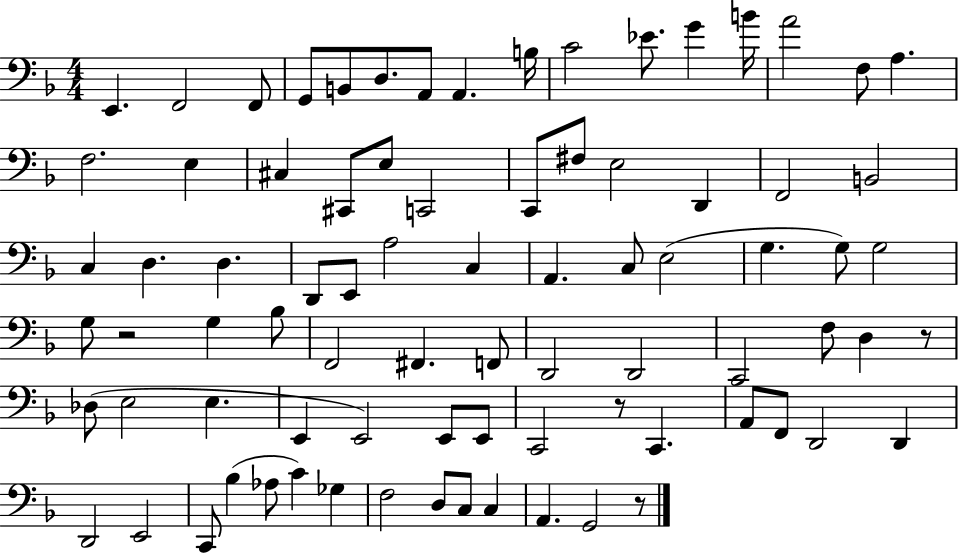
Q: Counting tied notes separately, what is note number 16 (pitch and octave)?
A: A3